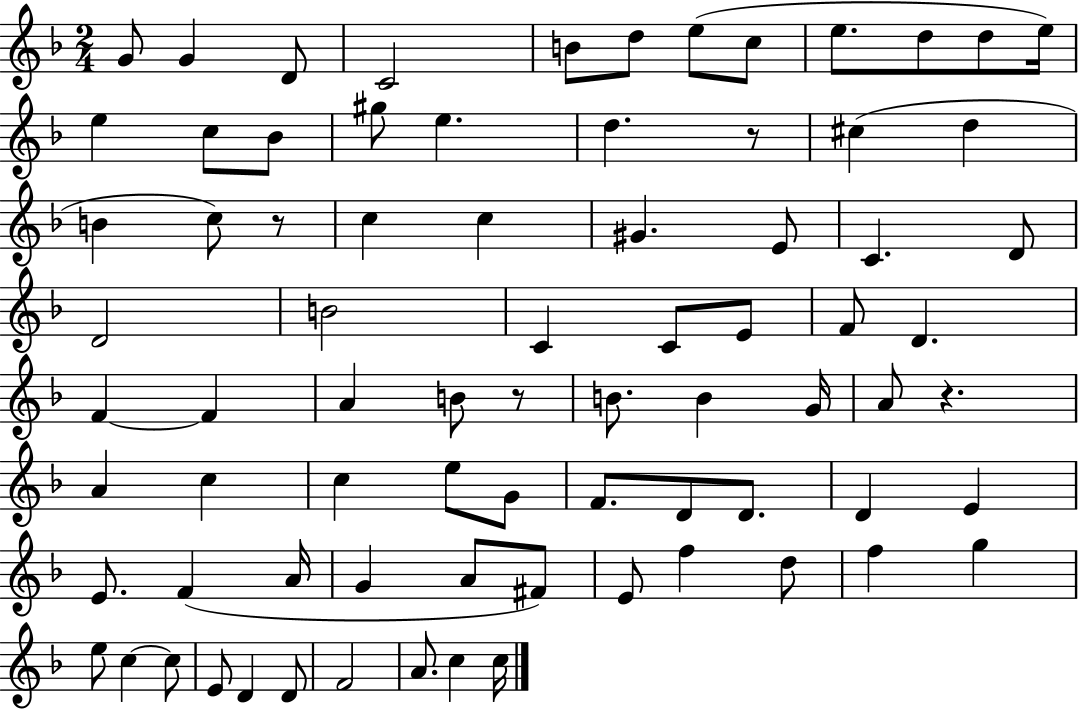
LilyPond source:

{
  \clef treble
  \numericTimeSignature
  \time 2/4
  \key f \major
  g'8 g'4 d'8 | c'2 | b'8 d''8 e''8( c''8 | e''8. d''8 d''8 e''16) | \break e''4 c''8 bes'8 | gis''8 e''4. | d''4. r8 | cis''4( d''4 | \break b'4 c''8) r8 | c''4 c''4 | gis'4. e'8 | c'4. d'8 | \break d'2 | b'2 | c'4 c'8 e'8 | f'8 d'4. | \break f'4~ f'4 | a'4 b'8 r8 | b'8. b'4 g'16 | a'8 r4. | \break a'4 c''4 | c''4 e''8 g'8 | f'8. d'8 d'8. | d'4 e'4 | \break e'8. f'4( a'16 | g'4 a'8 fis'8) | e'8 f''4 d''8 | f''4 g''4 | \break e''8 c''4~ c''8 | e'8 d'4 d'8 | f'2 | a'8. c''4 c''16 | \break \bar "|."
}